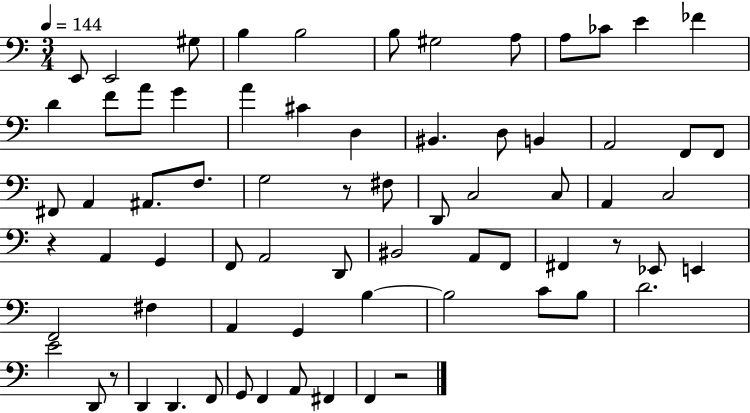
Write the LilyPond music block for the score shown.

{
  \clef bass
  \numericTimeSignature
  \time 3/4
  \key c \major
  \tempo 4 = 144
  e,8 e,2 gis8 | b4 b2 | b8 gis2 a8 | a8 ces'8 e'4 fes'4 | \break d'4 f'8 a'8 g'4 | a'4 cis'4 d4 | bis,4. d8 b,4 | a,2 f,8 f,8 | \break fis,8 a,4 ais,8. f8. | g2 r8 fis8 | d,8 c2 c8 | a,4 c2 | \break r4 a,4 g,4 | f,8 a,2 d,8 | bis,2 a,8 f,8 | fis,4 r8 ees,8 e,4 | \break f,2 fis4 | a,4 g,4 b4~ | b2 c'8 b8 | d'2. | \break e'2 d,8 r8 | d,4 d,4. f,8 | g,8 f,4 a,8 fis,4 | f,4 r2 | \break \bar "|."
}